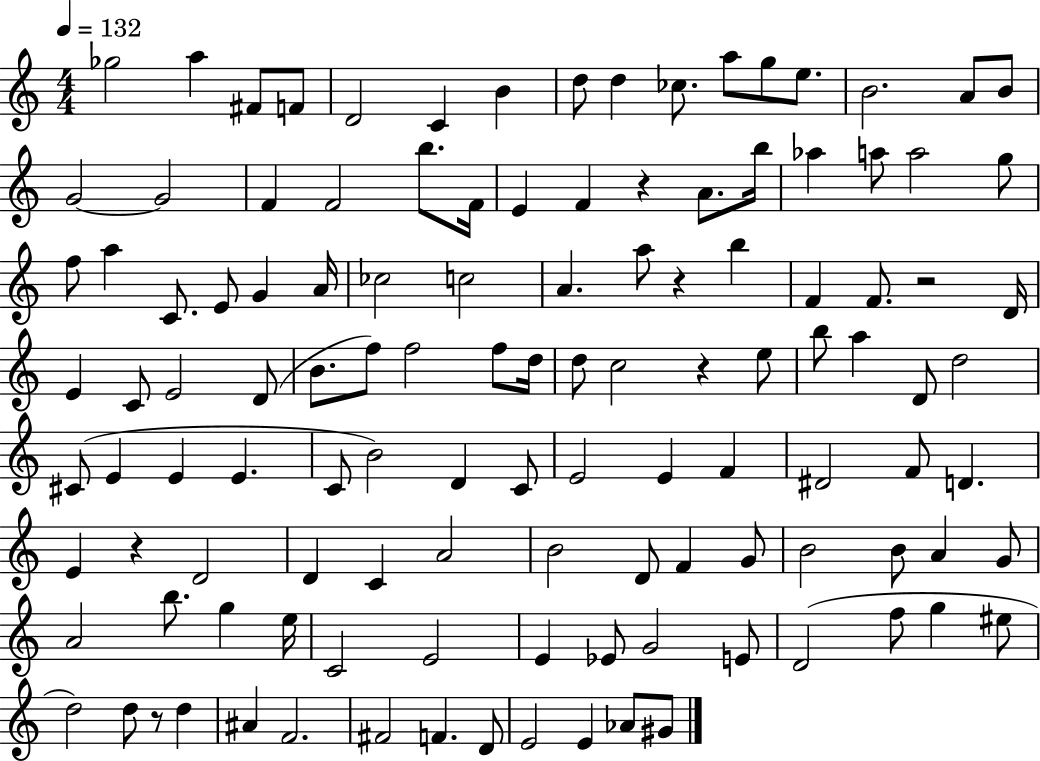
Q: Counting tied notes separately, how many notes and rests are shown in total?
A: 119